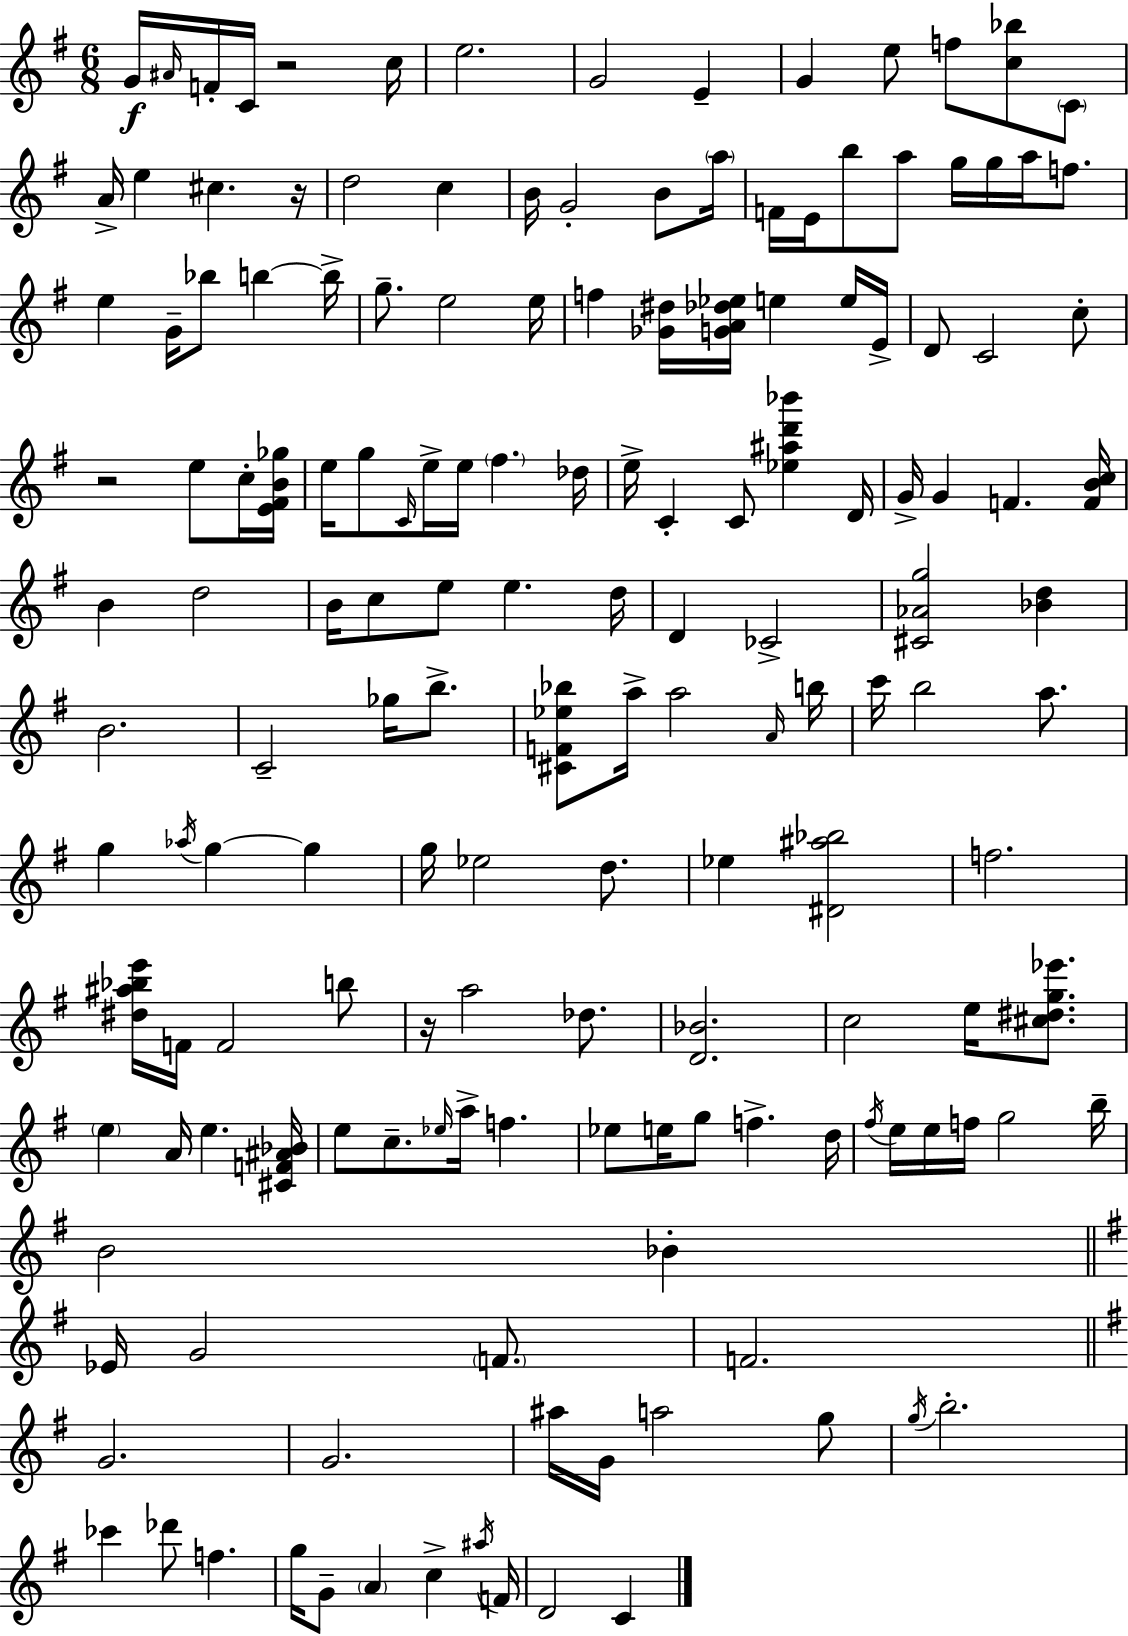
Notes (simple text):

G4/s {A#4/s} F4/s C4/s R/h C5/s E5/h. G4/h E4/q G4/q E5/e F5/e [C5,Bb5]/e C4/e A4/s E5/q C#5/q. R/s D5/h C5/q B4/s G4/h B4/e A5/s F4/s E4/s B5/e A5/e G5/s G5/s A5/s F5/e. E5/q G4/s Bb5/e B5/q B5/s G5/e. E5/h E5/s F5/q [Gb4,D#5]/s [G4,A4,Db5,Eb5]/s E5/q E5/s E4/s D4/e C4/h C5/e R/h E5/e C5/s [E4,F#4,B4,Gb5]/s E5/s G5/e {C4/s} E5/s E5/s F#5/q. Db5/s E5/s C4/q C4/e [Eb5,A#5,D6,Bb6]/q D4/s G4/s G4/q F4/q. [F4,B4,C5]/s B4/q D5/h B4/s C5/e E5/e E5/q. D5/s D4/q Cb4/h [C#4,Ab4,G5]/h [Bb4,D5]/q B4/h. C4/h Gb5/s B5/e. [C#4,F4,Eb5,Bb5]/e A5/s A5/h {A4/s} B5/s C6/s B5/h A5/e. G5/q {Ab5/s} G5/q G5/q G5/s Eb5/h D5/e. Eb5/q [D#4,A#5,Bb5]/h F5/h. [D#5,A#5,Bb5,E6]/s F4/s F4/h B5/e R/s A5/h Db5/e. [D4,Bb4]/h. C5/h E5/s [C#5,D#5,G5,Eb6]/e. E5/q A4/s E5/q. [C#4,F4,A#4,Bb4]/s E5/e C5/e. {Eb5/s} A5/s F5/q. Eb5/e E5/s G5/e F5/q. D5/s {F#5/s} E5/s E5/s F5/s G5/h B5/s B4/h Bb4/q Eb4/s G4/h F4/e. F4/h. G4/h. G4/h. A#5/s G4/s A5/h G5/e {G5/s} B5/h. Cb6/q Db6/e F5/q. G5/s G4/e A4/q C5/q {A#5/s} F4/s D4/h C4/q